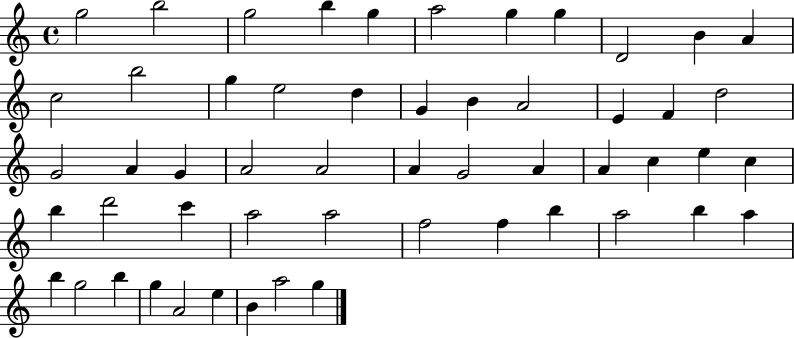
{
  \clef treble
  \time 4/4
  \defaultTimeSignature
  \key c \major
  g''2 b''2 | g''2 b''4 g''4 | a''2 g''4 g''4 | d'2 b'4 a'4 | \break c''2 b''2 | g''4 e''2 d''4 | g'4 b'4 a'2 | e'4 f'4 d''2 | \break g'2 a'4 g'4 | a'2 a'2 | a'4 g'2 a'4 | a'4 c''4 e''4 c''4 | \break b''4 d'''2 c'''4 | a''2 a''2 | f''2 f''4 b''4 | a''2 b''4 a''4 | \break b''4 g''2 b''4 | g''4 a'2 e''4 | b'4 a''2 g''4 | \bar "|."
}